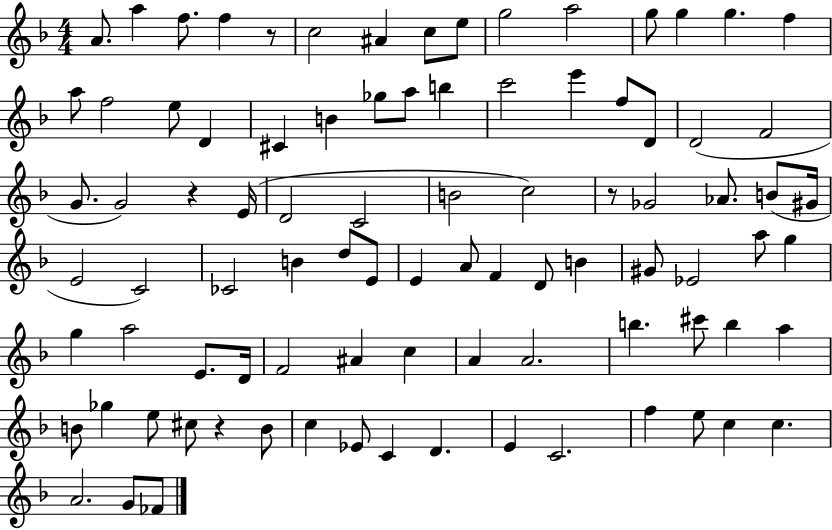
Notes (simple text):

A4/e. A5/q F5/e. F5/q R/e C5/h A#4/q C5/e E5/e G5/h A5/h G5/e G5/q G5/q. F5/q A5/e F5/h E5/e D4/q C#4/q B4/q Gb5/e A5/e B5/q C6/h E6/q F5/e D4/e D4/h F4/h G4/e. G4/h R/q E4/s D4/h C4/h B4/h C5/h R/e Gb4/h Ab4/e. B4/e G#4/s E4/h C4/h Cb4/h B4/q D5/e E4/e E4/q A4/e F4/q D4/e B4/q G#4/e Eb4/h A5/e G5/q G5/q A5/h E4/e. D4/s F4/h A#4/q C5/q A4/q A4/h. B5/q. C#6/e B5/q A5/q B4/e Gb5/q E5/e C#5/e R/q B4/e C5/q Eb4/e C4/q D4/q. E4/q C4/h. F5/q E5/e C5/q C5/q. A4/h. G4/e Fb4/e